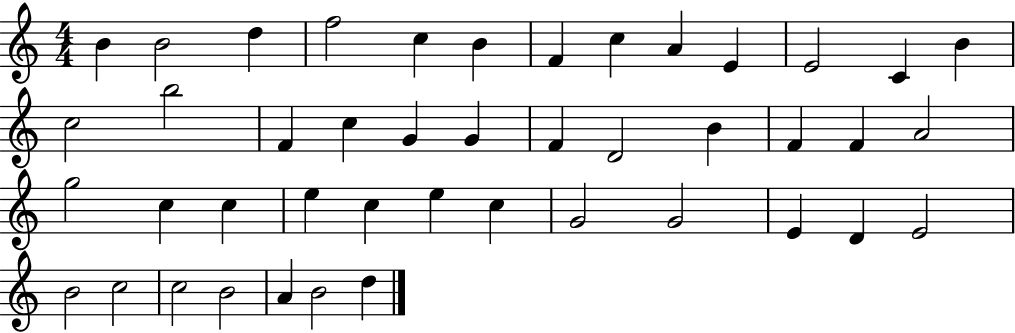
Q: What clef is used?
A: treble